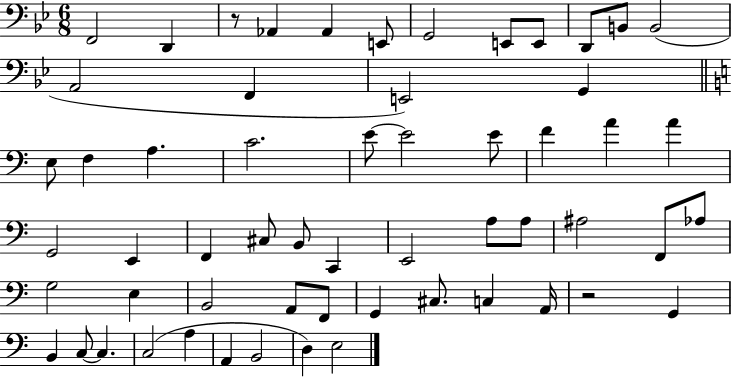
{
  \clef bass
  \numericTimeSignature
  \time 6/8
  \key bes \major
  f,2 d,4 | r8 aes,4 aes,4 e,8 | g,2 e,8 e,8 | d,8 b,8 b,2( | \break a,2 f,4 | e,2) g,4 | \bar "||" \break \key c \major e8 f4 a4. | c'2. | e'8~ e'2 e'8 | f'4 a'4 a'4 | \break g,2 e,4 | f,4 cis8 b,8 c,4 | e,2 a8 a8 | ais2 f,8 aes8 | \break g2 e4 | b,2 a,8 f,8 | g,4 cis8. c4 a,16 | r2 g,4 | \break b,4 c8~ c4. | c2( a4 | a,4 b,2 | d4) e2 | \break \bar "|."
}